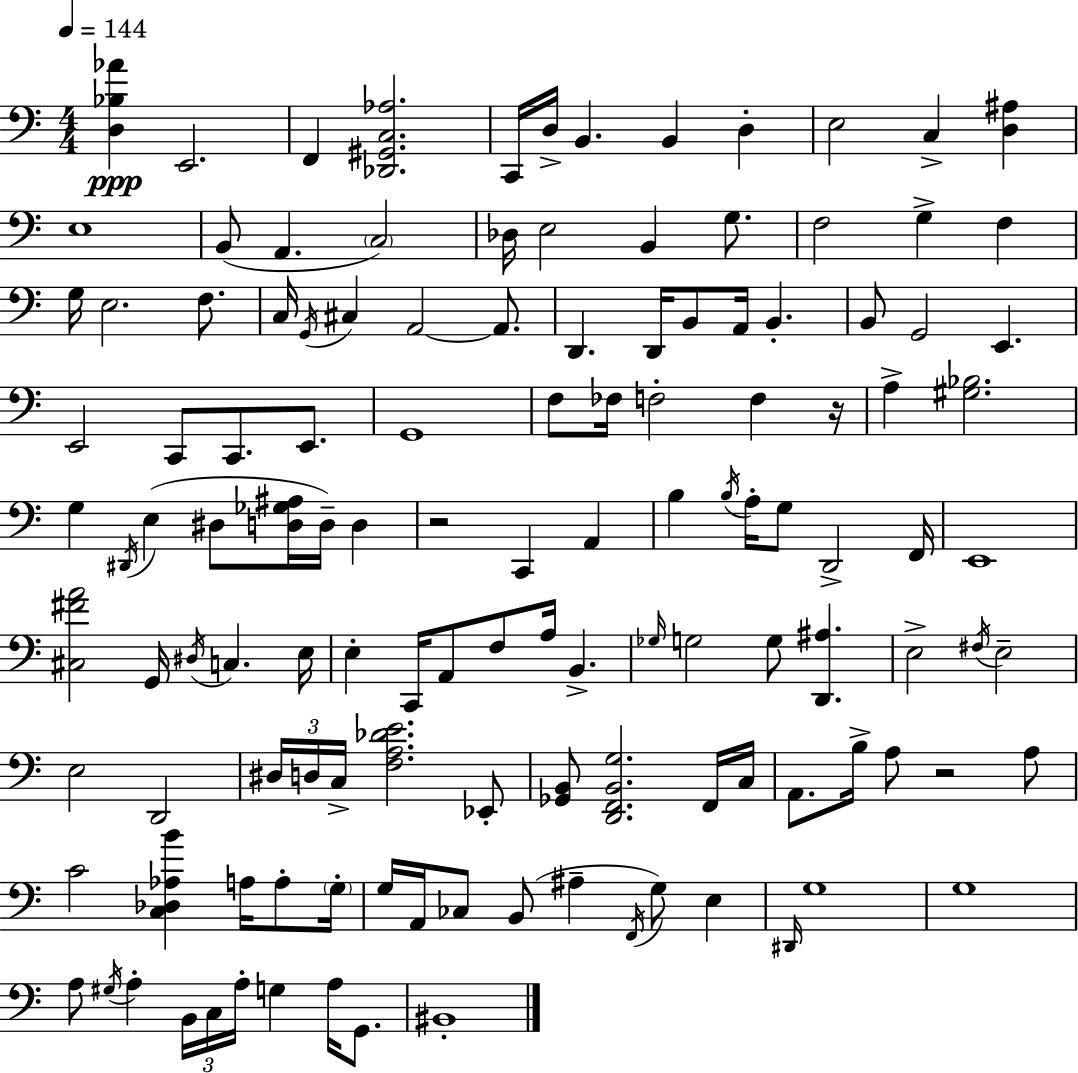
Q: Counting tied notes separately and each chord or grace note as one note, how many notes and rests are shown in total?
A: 128